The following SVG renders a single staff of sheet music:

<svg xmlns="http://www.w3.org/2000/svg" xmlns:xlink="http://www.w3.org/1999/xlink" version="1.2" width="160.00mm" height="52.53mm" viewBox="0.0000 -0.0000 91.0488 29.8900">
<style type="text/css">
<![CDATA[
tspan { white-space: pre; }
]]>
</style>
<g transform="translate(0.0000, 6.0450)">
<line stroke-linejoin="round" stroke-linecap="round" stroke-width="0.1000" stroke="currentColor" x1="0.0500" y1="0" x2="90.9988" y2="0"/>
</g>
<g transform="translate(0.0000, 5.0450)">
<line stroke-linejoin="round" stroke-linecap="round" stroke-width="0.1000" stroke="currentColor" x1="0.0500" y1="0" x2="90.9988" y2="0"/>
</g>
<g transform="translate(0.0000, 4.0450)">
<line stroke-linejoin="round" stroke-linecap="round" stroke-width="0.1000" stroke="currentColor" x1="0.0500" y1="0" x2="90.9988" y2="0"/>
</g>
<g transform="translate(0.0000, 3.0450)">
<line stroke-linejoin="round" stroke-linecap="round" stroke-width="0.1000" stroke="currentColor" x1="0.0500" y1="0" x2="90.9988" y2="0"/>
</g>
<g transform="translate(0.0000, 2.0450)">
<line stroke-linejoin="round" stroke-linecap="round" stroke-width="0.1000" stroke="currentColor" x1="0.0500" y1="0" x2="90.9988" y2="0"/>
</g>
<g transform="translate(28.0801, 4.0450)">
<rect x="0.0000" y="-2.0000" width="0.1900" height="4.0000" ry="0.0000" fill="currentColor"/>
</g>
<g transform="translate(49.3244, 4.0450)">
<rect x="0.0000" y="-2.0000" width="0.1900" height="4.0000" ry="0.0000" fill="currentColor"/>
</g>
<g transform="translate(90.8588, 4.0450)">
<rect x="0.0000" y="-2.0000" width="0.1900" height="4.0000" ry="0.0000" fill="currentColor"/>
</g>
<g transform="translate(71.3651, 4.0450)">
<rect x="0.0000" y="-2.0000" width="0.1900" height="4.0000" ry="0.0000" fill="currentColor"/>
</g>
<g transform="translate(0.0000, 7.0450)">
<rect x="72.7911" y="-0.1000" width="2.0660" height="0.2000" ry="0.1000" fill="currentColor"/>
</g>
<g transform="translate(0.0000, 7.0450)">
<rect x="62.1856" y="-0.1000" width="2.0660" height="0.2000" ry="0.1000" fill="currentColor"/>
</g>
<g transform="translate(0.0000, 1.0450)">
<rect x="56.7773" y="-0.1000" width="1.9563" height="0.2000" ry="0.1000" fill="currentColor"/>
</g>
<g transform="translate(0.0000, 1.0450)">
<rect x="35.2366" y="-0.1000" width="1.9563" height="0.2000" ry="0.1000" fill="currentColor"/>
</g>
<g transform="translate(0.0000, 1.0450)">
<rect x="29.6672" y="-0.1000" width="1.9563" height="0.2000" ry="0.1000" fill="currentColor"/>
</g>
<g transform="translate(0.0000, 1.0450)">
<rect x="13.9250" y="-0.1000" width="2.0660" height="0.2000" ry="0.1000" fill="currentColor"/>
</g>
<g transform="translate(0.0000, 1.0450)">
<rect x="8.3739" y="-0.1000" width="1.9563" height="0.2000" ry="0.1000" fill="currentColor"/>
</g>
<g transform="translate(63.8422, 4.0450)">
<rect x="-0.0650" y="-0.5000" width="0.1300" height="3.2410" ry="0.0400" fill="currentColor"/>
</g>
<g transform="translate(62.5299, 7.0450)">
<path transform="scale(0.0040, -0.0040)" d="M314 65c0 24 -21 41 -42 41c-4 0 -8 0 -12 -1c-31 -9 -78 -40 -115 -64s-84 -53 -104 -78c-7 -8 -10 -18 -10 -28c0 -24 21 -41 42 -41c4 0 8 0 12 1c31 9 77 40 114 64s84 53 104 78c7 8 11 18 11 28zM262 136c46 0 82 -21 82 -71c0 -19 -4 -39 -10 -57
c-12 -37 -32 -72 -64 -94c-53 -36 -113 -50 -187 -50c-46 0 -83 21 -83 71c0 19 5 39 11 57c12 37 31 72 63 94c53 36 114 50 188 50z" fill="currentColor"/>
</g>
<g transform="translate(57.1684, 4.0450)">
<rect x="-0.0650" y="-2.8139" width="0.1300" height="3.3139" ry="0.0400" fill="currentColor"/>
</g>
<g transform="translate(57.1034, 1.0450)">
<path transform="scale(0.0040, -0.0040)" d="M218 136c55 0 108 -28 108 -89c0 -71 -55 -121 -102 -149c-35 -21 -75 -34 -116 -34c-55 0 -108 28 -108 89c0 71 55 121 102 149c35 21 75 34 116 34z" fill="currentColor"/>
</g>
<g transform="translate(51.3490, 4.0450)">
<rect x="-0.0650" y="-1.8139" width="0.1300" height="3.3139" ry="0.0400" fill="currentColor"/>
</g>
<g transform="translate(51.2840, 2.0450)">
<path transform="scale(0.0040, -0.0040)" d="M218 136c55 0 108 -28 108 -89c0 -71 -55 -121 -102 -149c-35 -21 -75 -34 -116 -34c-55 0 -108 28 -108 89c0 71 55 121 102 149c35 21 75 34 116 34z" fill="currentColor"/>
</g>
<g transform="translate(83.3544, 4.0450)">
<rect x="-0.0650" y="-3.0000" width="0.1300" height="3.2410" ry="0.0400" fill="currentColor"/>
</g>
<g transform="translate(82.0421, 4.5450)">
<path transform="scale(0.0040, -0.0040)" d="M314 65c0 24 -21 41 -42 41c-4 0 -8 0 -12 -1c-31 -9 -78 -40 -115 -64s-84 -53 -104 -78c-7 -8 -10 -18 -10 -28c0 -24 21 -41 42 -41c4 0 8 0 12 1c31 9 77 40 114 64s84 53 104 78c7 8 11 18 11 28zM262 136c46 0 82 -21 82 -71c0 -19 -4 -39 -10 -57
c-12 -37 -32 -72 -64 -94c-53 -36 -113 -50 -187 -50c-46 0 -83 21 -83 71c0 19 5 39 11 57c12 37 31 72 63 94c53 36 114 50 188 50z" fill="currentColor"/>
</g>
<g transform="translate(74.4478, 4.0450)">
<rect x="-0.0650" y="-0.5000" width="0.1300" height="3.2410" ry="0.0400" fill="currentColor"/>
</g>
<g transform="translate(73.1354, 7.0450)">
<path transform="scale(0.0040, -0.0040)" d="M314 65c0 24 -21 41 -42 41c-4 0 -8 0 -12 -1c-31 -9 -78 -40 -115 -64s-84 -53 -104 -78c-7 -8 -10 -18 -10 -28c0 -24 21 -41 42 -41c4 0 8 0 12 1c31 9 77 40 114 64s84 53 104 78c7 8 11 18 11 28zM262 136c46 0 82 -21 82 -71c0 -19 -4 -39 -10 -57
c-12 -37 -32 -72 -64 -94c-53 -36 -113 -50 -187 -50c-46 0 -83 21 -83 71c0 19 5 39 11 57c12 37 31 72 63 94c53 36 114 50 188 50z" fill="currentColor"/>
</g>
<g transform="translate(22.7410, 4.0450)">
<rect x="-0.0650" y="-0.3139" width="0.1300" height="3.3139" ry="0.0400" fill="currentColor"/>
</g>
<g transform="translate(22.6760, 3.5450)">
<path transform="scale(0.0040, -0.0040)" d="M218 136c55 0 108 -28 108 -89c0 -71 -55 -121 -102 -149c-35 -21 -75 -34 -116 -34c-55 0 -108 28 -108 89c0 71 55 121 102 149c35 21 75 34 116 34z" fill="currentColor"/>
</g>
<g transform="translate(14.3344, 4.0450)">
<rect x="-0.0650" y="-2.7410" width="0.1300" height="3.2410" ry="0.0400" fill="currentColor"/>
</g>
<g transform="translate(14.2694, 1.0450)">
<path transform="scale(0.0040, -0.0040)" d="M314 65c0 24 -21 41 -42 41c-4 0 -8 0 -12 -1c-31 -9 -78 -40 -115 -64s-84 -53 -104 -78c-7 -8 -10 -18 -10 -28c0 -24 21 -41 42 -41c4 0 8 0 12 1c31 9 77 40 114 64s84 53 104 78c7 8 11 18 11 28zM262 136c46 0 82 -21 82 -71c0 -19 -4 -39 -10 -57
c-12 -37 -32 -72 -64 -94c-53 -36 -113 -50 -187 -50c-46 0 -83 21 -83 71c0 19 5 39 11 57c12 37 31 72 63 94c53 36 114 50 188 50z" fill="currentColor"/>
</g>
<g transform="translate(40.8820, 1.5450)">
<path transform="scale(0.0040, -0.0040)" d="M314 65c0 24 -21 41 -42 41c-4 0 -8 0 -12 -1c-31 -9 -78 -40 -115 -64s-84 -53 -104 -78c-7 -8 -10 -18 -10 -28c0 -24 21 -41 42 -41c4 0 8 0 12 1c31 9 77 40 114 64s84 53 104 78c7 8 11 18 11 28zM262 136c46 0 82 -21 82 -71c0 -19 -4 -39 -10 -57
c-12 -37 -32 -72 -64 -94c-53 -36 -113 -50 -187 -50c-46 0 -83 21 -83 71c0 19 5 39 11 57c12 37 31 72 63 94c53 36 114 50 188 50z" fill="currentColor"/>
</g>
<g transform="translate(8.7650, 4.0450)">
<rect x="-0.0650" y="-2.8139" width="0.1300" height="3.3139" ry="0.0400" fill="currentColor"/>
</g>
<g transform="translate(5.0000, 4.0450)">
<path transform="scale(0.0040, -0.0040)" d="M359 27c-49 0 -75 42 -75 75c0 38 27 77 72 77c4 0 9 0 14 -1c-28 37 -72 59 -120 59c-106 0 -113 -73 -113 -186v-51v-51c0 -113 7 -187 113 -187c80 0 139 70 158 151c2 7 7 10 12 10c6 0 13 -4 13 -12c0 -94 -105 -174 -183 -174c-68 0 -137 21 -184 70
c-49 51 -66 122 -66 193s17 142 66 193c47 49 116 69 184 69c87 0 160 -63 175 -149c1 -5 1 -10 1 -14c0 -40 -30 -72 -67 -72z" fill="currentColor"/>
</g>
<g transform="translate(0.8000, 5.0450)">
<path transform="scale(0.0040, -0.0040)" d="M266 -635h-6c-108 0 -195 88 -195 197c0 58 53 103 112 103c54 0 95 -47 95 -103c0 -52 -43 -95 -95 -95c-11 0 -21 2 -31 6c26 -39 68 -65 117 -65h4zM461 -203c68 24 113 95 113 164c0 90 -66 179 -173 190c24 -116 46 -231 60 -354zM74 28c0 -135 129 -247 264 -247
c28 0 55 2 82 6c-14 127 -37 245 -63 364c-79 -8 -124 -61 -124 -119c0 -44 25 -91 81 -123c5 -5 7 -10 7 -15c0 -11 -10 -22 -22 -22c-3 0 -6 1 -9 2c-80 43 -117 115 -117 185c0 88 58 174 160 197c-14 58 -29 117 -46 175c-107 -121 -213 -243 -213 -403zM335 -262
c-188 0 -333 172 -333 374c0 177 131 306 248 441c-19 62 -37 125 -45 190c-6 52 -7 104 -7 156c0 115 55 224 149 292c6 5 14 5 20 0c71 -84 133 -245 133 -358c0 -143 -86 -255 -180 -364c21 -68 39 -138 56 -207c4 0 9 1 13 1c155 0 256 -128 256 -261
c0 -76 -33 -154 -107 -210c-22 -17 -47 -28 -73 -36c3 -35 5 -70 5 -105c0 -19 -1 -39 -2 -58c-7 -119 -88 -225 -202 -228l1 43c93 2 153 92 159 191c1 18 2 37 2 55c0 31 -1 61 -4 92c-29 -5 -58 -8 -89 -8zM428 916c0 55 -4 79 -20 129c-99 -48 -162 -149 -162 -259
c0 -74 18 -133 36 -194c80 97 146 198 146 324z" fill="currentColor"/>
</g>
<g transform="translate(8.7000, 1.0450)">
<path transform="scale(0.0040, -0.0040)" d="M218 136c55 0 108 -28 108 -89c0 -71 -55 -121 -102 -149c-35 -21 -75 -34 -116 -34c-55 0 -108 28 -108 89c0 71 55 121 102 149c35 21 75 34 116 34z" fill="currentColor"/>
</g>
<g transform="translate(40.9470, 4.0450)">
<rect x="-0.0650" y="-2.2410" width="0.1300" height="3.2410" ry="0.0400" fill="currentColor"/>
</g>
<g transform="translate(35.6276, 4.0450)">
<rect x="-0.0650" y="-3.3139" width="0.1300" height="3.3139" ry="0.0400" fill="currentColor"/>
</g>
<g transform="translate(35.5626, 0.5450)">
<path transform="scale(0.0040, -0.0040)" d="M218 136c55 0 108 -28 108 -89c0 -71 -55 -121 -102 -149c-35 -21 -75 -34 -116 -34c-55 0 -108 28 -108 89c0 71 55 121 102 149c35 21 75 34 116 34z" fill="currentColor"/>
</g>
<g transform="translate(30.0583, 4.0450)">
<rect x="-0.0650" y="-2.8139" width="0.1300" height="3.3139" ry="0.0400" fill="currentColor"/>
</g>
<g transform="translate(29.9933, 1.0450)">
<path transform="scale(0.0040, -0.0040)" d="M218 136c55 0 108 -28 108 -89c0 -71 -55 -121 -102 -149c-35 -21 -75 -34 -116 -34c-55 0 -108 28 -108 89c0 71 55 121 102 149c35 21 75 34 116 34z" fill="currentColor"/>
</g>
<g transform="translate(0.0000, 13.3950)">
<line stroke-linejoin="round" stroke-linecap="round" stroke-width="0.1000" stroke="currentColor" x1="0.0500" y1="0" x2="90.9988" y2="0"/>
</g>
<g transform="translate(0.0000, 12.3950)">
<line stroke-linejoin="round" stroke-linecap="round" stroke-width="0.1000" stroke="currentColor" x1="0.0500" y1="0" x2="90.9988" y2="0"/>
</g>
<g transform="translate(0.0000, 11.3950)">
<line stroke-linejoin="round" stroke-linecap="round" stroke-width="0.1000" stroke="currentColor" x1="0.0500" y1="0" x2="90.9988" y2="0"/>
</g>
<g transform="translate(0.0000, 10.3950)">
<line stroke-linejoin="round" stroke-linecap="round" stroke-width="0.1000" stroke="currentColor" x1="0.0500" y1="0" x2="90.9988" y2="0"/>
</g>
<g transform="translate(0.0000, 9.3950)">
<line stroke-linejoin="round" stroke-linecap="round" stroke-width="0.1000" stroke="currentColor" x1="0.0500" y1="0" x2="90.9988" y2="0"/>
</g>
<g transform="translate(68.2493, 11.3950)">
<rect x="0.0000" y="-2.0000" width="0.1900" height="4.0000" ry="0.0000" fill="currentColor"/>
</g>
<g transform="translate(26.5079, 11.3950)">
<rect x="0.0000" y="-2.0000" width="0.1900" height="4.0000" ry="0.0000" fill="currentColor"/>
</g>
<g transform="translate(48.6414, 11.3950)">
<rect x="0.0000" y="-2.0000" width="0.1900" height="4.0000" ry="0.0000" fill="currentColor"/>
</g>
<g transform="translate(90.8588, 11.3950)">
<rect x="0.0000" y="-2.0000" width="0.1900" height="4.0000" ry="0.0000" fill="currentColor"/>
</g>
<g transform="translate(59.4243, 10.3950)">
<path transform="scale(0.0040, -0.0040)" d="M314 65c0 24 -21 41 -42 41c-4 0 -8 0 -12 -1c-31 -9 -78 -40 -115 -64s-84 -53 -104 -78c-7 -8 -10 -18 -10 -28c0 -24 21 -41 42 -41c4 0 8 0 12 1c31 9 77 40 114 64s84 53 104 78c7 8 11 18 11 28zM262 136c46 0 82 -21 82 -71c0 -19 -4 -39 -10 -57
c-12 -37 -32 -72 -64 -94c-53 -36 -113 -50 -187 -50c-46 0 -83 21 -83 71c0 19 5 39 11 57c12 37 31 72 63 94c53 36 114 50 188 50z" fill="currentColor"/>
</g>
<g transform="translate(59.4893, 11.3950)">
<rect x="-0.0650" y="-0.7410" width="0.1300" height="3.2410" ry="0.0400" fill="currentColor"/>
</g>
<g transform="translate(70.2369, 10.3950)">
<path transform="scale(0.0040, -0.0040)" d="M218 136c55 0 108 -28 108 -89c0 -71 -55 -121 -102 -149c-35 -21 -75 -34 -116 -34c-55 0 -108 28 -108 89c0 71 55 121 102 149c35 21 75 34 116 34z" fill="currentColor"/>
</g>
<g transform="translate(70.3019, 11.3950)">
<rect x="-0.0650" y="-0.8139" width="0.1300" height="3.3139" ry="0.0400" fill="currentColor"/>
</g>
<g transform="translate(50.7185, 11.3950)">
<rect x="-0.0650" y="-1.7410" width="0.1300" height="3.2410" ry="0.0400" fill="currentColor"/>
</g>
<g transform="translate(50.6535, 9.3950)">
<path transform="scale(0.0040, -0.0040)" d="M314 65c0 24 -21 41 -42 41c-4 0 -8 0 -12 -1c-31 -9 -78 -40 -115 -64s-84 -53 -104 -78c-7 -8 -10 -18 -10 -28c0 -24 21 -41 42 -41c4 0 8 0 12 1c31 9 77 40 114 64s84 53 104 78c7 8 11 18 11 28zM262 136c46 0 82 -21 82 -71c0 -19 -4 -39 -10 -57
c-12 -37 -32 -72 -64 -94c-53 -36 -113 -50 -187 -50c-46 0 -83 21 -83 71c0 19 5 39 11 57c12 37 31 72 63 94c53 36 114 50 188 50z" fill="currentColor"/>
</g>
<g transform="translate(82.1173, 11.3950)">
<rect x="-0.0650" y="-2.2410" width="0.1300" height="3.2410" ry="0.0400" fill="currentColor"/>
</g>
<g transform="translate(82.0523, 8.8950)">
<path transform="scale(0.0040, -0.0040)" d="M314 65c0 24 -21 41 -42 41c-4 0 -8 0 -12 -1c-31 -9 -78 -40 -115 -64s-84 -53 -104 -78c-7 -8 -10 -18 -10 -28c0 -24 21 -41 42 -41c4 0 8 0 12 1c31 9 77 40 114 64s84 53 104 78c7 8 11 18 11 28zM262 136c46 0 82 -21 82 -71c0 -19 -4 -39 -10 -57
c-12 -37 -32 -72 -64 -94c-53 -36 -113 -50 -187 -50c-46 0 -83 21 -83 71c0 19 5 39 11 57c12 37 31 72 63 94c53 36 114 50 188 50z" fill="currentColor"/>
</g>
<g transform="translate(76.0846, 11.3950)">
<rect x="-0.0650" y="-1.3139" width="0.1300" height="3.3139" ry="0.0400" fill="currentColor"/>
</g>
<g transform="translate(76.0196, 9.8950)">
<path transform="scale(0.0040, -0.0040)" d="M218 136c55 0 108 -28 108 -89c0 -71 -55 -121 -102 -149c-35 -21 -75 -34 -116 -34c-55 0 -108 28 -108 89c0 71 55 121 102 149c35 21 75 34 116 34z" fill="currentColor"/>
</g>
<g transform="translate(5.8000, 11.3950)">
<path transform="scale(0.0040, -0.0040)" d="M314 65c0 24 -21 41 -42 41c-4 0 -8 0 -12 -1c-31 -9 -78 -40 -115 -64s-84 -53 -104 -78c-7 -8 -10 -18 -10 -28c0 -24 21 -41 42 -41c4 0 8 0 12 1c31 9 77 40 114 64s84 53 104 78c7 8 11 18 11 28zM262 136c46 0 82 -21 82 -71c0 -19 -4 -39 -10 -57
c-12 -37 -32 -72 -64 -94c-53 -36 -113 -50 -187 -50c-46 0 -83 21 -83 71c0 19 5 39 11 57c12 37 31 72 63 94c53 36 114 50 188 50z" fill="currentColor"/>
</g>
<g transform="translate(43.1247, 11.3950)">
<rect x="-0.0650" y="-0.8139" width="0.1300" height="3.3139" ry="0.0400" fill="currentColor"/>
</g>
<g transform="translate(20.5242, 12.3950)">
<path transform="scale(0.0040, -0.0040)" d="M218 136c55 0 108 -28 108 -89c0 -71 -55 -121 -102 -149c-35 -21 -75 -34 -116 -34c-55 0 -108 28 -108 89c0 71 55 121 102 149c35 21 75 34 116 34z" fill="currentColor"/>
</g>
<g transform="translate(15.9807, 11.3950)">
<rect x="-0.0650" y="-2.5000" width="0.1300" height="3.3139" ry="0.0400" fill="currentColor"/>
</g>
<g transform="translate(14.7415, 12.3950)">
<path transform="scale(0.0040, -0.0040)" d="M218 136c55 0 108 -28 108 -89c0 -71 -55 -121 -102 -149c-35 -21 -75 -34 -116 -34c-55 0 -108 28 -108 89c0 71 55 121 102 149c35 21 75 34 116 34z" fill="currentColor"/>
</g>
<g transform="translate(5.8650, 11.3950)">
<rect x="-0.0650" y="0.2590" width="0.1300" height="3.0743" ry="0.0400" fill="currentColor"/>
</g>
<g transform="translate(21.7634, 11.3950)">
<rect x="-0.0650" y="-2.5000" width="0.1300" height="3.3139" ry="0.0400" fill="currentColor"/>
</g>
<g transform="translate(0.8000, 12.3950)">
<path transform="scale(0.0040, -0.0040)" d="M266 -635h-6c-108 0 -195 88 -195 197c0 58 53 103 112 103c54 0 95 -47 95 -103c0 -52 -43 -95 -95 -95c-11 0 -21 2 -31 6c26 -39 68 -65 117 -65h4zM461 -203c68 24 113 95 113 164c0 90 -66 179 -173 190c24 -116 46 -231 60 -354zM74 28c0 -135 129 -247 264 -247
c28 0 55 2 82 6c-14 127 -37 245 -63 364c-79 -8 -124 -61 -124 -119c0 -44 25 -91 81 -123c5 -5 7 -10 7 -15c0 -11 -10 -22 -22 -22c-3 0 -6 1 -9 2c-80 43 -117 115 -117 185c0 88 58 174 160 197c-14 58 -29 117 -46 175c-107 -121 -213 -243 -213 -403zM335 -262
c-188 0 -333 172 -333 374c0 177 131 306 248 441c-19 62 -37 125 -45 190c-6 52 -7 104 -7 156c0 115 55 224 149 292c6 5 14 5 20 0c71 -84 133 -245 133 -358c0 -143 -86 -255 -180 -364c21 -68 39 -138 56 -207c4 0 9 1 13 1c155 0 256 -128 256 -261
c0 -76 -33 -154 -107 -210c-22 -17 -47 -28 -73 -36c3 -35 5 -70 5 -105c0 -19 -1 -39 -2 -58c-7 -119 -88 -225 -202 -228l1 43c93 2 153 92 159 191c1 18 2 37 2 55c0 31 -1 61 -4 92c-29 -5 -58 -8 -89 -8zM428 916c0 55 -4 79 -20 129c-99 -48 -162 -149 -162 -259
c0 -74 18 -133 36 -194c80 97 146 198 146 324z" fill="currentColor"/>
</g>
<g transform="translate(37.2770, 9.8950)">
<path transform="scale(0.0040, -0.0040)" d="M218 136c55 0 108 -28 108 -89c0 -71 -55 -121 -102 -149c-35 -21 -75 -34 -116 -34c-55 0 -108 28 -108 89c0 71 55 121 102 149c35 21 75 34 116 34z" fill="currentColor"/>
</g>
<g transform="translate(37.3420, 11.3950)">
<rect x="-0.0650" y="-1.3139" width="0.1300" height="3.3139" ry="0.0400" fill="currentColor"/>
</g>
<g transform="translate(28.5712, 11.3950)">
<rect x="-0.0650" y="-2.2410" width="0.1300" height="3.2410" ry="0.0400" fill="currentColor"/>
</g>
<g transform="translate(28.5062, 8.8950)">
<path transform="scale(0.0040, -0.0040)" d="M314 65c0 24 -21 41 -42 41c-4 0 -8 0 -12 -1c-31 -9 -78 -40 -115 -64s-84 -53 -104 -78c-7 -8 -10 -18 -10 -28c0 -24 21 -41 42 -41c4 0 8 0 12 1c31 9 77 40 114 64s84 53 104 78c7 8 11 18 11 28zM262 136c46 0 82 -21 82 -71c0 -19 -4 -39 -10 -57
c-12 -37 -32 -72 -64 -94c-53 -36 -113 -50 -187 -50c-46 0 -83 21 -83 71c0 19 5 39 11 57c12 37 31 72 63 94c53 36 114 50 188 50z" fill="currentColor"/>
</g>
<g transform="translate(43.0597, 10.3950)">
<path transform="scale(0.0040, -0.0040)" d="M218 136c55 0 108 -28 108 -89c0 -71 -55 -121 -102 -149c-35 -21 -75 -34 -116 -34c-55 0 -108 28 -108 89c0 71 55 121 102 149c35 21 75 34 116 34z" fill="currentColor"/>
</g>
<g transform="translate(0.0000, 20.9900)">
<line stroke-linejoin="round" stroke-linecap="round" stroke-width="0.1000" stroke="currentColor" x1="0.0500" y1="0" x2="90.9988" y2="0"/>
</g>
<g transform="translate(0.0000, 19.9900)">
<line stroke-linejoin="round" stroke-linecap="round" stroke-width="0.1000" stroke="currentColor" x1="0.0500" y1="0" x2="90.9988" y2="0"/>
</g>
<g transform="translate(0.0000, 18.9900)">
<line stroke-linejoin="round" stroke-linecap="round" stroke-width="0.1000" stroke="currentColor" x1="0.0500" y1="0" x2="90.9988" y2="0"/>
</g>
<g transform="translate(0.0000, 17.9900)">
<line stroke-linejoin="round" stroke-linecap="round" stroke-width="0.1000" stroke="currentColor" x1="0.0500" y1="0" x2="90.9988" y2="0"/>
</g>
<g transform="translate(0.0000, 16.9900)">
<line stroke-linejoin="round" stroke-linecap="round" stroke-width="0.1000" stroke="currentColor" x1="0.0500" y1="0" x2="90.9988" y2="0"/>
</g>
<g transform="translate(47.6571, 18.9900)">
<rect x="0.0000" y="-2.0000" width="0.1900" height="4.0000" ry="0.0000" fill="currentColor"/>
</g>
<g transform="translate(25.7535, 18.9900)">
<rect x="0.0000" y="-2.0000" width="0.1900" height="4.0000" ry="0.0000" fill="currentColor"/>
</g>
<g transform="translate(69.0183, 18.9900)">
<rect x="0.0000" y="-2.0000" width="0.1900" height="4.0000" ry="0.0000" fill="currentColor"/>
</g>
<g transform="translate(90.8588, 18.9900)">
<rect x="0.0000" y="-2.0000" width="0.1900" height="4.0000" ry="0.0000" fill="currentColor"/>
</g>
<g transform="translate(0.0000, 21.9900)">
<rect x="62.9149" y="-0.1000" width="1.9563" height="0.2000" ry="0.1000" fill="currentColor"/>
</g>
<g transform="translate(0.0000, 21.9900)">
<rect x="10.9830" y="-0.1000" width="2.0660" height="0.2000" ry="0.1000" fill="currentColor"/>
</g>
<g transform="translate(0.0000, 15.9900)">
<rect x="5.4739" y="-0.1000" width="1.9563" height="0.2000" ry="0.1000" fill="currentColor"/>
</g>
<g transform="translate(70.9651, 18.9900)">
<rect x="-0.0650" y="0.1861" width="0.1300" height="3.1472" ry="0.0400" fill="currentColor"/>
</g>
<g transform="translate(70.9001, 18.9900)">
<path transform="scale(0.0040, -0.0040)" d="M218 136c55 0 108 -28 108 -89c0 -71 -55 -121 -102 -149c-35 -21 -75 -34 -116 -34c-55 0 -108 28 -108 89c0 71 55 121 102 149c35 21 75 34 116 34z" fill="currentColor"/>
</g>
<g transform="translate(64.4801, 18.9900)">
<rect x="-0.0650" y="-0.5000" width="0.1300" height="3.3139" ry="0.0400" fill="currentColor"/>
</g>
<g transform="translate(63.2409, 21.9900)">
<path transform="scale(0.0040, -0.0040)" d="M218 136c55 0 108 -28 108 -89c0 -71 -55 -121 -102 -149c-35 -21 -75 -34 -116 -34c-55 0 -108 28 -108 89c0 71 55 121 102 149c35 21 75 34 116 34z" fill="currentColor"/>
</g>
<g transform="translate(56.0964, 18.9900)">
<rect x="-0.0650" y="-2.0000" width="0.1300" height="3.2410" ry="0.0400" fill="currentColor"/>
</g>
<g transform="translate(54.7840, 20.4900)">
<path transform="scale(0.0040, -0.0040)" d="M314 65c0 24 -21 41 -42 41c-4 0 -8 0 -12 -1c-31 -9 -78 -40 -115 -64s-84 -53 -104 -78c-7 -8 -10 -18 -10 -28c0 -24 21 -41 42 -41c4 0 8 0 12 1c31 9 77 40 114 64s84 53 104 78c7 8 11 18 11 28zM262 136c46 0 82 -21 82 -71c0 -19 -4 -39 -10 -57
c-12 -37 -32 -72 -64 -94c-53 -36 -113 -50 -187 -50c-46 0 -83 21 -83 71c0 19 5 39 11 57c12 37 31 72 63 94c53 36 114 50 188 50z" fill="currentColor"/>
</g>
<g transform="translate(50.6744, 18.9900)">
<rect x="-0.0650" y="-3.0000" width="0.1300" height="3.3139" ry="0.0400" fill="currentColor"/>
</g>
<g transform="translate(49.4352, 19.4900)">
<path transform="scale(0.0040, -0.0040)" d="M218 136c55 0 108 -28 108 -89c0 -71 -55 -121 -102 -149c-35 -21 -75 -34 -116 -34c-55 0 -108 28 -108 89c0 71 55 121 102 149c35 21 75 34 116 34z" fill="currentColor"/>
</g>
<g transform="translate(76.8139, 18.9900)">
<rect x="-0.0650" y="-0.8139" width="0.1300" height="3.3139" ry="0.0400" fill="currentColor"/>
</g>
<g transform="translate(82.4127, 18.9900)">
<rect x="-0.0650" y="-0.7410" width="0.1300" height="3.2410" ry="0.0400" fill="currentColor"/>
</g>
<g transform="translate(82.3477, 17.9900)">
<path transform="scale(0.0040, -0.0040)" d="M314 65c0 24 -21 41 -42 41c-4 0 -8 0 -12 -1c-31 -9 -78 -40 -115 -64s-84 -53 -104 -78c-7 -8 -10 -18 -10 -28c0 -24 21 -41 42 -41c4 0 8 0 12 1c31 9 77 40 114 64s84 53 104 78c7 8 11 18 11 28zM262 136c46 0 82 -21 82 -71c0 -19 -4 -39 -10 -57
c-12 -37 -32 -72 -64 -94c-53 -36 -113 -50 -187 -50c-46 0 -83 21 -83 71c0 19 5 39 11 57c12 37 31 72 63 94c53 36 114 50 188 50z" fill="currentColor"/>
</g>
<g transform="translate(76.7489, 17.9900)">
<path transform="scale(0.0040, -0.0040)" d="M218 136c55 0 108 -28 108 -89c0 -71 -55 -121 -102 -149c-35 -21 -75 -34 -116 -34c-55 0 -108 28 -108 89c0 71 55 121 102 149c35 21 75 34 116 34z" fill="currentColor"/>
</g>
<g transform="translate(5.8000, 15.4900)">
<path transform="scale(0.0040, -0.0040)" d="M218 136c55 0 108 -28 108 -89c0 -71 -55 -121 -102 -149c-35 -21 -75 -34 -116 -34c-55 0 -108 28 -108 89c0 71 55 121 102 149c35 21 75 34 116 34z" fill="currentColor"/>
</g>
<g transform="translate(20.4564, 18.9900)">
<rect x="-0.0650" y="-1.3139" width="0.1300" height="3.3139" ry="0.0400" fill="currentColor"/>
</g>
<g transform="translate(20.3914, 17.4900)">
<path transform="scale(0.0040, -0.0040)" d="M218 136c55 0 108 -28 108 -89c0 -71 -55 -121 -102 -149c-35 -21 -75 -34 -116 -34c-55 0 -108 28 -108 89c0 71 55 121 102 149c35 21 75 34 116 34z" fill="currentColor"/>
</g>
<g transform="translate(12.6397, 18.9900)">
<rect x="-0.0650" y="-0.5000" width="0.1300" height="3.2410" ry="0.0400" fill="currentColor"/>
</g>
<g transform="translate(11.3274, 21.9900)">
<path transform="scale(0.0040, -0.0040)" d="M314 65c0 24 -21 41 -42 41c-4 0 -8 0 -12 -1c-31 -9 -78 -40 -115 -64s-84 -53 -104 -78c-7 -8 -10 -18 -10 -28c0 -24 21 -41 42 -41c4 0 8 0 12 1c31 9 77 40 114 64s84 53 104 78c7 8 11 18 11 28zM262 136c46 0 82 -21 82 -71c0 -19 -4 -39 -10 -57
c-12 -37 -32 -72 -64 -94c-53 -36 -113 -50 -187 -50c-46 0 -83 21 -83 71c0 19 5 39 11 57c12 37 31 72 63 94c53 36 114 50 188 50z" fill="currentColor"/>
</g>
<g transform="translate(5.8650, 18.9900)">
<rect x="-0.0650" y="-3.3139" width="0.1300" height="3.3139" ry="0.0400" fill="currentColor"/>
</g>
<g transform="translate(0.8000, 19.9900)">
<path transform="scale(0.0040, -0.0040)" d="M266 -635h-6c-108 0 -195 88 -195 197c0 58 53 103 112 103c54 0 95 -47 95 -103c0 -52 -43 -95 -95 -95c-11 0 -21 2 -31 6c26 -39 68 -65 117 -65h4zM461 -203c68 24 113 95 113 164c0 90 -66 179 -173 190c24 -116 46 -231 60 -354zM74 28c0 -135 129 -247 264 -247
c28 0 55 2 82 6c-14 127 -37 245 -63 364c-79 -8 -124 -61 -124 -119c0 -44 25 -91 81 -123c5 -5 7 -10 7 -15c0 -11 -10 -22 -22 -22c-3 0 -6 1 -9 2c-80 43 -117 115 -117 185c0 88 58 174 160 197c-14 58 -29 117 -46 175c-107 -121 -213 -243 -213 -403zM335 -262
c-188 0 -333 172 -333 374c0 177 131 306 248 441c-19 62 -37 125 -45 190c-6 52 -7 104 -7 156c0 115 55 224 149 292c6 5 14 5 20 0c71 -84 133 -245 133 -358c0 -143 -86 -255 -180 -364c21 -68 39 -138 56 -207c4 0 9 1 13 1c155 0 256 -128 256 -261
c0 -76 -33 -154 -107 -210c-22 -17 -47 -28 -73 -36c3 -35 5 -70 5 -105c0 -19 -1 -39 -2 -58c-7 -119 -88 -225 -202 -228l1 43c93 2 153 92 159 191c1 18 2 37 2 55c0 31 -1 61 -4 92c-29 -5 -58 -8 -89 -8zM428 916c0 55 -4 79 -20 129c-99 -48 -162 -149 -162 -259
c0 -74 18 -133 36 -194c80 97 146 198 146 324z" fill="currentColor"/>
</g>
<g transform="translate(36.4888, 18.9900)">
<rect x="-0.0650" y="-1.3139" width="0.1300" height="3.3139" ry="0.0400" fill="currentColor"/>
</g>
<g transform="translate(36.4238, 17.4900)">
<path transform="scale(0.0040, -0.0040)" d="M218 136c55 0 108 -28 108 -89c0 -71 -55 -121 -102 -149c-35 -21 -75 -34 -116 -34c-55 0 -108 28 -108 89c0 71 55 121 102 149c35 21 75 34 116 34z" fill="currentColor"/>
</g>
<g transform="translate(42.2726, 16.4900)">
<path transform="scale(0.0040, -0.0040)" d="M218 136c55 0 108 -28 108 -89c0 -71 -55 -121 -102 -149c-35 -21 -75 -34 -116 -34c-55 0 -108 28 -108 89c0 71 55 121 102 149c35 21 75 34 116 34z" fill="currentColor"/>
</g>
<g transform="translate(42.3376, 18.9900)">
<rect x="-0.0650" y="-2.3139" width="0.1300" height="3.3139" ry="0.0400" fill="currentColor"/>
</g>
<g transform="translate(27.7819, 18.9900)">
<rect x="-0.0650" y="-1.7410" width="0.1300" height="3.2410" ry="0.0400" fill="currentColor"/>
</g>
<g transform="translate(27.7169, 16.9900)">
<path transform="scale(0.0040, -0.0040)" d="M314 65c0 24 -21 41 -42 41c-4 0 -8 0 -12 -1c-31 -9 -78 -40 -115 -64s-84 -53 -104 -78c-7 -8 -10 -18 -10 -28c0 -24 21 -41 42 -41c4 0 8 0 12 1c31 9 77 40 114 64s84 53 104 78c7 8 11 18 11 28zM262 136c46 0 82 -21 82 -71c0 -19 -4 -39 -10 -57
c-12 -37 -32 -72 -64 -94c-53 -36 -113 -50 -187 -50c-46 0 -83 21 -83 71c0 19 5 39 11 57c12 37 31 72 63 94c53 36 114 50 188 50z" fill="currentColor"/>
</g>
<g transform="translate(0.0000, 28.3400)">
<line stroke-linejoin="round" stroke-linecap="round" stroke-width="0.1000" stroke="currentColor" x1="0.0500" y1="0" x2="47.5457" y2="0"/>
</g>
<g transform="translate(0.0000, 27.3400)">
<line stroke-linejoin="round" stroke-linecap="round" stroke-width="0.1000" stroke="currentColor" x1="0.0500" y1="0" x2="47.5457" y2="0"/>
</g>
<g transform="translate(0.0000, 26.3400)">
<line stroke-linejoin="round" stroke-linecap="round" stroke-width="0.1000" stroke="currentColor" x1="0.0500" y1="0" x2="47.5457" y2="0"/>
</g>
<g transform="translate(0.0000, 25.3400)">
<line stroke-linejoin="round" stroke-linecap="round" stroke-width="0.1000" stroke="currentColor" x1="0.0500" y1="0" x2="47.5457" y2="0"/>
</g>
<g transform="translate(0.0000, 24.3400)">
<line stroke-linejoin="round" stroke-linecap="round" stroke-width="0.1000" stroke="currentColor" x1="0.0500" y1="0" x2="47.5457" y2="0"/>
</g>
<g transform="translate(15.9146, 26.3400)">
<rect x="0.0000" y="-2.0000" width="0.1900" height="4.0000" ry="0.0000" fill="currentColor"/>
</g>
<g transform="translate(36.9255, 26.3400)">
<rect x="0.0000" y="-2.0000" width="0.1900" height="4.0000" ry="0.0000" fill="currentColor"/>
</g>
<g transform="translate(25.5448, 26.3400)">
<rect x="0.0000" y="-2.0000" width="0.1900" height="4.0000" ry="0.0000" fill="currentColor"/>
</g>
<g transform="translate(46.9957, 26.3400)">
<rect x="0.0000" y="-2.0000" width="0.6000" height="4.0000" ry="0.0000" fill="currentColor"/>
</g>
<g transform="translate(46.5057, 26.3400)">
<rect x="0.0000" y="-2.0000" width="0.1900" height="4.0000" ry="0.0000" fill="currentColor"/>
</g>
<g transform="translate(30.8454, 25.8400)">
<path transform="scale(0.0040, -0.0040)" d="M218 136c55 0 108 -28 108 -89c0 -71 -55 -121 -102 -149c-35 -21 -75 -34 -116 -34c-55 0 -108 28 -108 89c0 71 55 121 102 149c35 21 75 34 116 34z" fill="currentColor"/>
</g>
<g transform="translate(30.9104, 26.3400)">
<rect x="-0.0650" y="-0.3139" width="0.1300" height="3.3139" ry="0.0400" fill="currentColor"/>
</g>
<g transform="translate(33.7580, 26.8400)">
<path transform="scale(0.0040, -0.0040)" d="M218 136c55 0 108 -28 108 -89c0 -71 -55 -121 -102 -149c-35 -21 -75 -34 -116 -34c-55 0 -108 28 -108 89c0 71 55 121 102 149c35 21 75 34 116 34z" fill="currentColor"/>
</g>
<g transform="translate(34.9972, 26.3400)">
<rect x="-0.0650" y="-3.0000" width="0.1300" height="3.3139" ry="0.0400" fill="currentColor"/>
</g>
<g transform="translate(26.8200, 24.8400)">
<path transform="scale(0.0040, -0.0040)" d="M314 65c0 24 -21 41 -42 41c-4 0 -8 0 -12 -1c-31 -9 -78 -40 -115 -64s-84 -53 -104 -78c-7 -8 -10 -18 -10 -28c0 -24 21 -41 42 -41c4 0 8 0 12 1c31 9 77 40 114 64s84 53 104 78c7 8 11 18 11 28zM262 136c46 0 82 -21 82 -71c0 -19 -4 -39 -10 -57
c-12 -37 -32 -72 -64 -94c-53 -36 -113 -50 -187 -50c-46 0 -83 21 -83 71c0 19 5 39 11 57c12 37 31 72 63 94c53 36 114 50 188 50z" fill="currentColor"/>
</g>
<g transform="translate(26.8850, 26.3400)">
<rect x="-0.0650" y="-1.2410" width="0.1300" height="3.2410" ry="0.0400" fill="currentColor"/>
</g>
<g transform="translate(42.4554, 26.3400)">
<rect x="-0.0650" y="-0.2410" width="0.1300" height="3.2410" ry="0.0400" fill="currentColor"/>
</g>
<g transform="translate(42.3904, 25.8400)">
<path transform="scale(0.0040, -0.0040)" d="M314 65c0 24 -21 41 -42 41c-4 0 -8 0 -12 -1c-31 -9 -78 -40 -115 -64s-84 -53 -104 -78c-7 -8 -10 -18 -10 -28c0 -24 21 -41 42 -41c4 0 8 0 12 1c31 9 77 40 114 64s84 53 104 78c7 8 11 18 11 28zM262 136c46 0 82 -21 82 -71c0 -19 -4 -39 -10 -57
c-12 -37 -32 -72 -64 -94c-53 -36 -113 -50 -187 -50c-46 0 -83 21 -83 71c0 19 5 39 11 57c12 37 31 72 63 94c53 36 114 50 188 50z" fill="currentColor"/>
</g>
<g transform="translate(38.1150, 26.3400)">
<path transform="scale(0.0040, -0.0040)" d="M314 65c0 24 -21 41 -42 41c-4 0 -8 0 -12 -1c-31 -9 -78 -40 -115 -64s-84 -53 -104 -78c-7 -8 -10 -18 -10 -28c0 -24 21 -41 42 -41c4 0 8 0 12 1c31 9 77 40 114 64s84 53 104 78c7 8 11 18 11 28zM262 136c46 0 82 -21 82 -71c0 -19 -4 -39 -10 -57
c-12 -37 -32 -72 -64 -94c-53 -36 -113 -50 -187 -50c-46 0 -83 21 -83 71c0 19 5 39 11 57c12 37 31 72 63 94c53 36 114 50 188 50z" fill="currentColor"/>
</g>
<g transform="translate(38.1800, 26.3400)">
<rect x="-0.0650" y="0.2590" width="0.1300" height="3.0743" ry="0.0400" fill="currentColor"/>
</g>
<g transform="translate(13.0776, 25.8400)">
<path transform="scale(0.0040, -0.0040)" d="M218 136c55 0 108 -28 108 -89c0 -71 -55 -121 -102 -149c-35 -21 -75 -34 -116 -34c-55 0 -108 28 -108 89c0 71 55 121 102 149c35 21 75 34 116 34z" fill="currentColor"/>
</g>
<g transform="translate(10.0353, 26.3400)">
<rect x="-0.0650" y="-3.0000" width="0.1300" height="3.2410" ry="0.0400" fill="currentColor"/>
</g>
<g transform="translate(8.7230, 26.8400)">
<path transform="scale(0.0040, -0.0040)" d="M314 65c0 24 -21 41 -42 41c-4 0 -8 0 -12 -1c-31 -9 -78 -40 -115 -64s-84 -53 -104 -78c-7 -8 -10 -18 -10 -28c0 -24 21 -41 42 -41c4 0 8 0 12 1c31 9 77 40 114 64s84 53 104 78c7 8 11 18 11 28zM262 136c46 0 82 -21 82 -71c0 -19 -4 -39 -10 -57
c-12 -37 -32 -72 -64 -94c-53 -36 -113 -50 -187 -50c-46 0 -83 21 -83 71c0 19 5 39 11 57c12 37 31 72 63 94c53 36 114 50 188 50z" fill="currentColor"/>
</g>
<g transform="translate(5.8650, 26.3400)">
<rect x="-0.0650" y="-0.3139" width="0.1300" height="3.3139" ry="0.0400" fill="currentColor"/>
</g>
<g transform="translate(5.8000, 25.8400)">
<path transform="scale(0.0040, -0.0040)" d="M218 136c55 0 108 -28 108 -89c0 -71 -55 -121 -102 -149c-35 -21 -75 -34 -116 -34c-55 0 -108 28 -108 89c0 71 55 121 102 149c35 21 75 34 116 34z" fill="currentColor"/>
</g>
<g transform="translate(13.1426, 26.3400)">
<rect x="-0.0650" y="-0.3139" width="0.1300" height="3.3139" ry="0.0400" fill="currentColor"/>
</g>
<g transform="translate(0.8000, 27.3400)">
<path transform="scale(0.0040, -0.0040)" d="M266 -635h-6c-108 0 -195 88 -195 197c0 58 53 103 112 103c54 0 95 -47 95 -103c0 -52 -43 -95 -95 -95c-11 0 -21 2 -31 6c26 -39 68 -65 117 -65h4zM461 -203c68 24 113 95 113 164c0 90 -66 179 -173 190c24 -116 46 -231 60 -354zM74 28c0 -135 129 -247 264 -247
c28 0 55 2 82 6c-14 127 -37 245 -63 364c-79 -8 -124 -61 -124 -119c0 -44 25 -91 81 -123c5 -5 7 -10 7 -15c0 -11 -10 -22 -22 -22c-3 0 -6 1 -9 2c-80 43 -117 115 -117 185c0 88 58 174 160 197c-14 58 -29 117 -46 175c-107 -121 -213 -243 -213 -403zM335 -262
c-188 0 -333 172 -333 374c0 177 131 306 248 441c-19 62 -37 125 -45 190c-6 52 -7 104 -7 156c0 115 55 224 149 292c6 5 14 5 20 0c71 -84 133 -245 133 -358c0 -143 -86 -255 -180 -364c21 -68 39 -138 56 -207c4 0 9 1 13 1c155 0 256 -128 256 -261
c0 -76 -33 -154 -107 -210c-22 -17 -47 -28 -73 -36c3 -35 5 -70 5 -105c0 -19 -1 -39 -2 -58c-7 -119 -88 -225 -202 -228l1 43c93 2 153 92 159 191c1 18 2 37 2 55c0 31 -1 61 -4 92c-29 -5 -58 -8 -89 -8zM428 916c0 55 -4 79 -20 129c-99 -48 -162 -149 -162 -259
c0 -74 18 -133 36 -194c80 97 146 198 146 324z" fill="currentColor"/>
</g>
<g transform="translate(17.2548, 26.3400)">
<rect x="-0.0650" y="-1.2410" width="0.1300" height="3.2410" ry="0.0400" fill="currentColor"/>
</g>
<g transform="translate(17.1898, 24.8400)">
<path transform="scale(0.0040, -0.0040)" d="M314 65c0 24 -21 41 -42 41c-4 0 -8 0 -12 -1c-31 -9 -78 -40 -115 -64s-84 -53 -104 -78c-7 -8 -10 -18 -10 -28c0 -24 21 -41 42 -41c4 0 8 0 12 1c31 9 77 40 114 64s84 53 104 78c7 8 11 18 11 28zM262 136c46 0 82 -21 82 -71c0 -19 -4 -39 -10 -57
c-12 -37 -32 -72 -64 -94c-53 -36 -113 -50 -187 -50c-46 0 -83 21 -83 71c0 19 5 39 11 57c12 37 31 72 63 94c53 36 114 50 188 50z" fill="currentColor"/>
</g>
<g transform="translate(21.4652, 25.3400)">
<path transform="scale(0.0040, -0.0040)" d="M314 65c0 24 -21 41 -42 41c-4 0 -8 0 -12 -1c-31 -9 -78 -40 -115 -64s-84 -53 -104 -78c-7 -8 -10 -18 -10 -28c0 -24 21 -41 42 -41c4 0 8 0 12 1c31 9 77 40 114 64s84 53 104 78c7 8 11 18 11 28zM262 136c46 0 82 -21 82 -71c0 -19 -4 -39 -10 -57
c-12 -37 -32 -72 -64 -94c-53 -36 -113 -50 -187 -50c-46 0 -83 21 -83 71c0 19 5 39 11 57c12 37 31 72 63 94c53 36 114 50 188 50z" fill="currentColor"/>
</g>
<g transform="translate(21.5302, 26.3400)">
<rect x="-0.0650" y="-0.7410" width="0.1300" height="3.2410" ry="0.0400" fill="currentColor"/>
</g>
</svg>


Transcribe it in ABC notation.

X:1
T:
M:C
L:1/8
K:C
a2 a4 c2 | a2 b2 g4 | f2 a2 C4 | C4 A4 |
B4 G2 G2 | g4 e2 d2 | f4 d4 | d2 e2 g4 |
b2 C4 e2 | f4 e2 g2 | A2 F4 C2 | B2 d2 d4 |
c2 A4 c2 | e4 d4 | e4 c2 A2 | B4 c4 |]